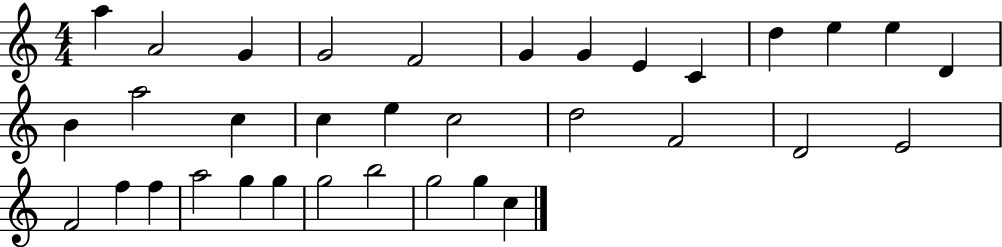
A5/q A4/h G4/q G4/h F4/h G4/q G4/q E4/q C4/q D5/q E5/q E5/q D4/q B4/q A5/h C5/q C5/q E5/q C5/h D5/h F4/h D4/h E4/h F4/h F5/q F5/q A5/h G5/q G5/q G5/h B5/h G5/h G5/q C5/q